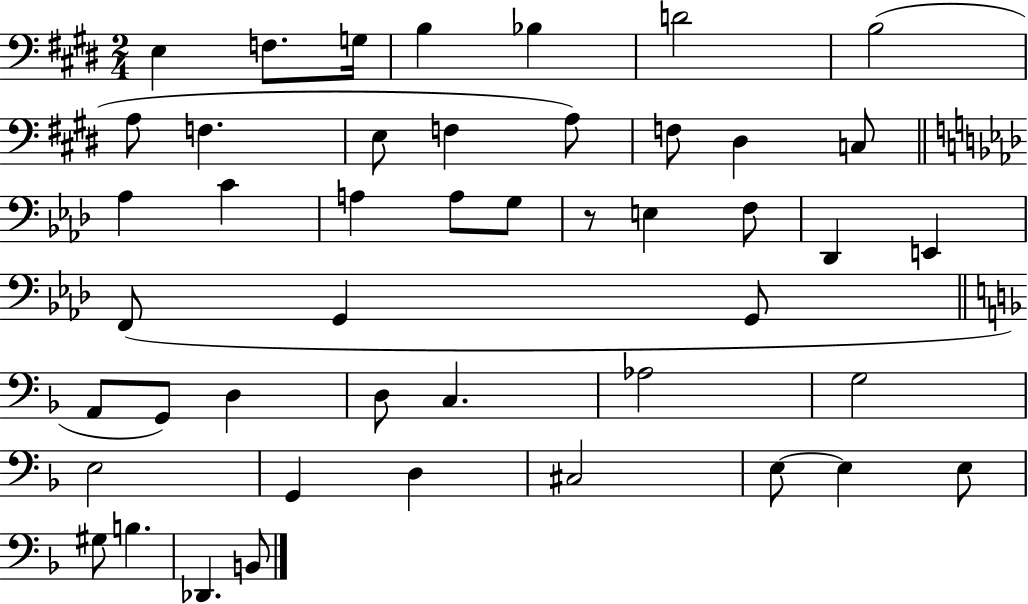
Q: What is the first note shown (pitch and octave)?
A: E3